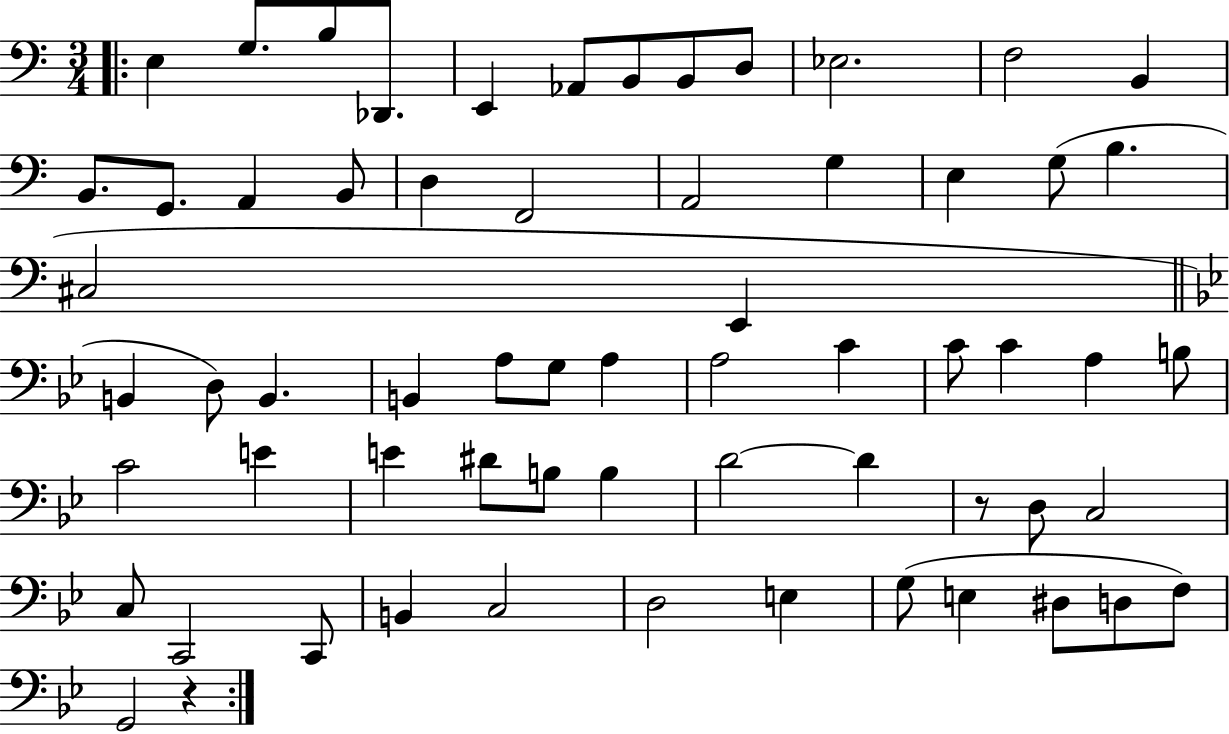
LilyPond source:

{
  \clef bass
  \numericTimeSignature
  \time 3/4
  \key c \major
  \repeat volta 2 { \bar ".|:" e4 g8. b8 des,8. | e,4 aes,8 b,8 b,8 d8 | ees2. | f2 b,4 | \break b,8. g,8. a,4 b,8 | d4 f,2 | a,2 g4 | e4 g8( b4. | \break cis2 e,4 | \bar "||" \break \key g \minor b,4 d8) b,4. | b,4 a8 g8 a4 | a2 c'4 | c'8 c'4 a4 b8 | \break c'2 e'4 | e'4 dis'8 b8 b4 | d'2~ d'4 | r8 d8 c2 | \break c8 c,2 c,8 | b,4 c2 | d2 e4 | g8( e4 dis8 d8 f8) | \break g,2 r4 | }
}